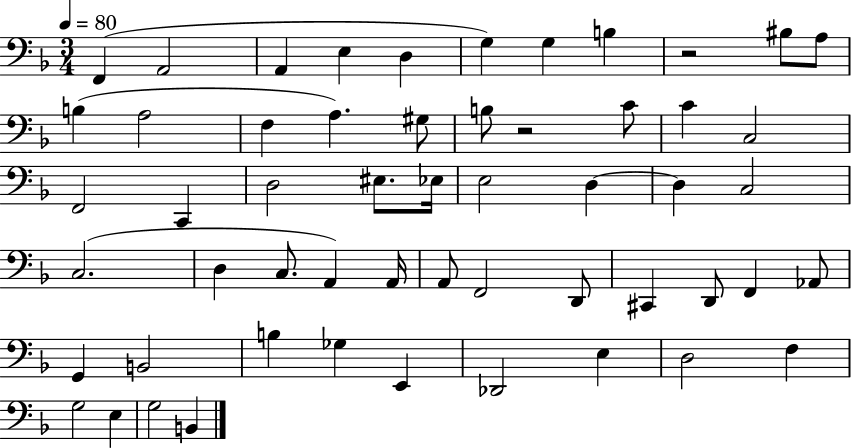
{
  \clef bass
  \numericTimeSignature
  \time 3/4
  \key f \major
  \tempo 4 = 80
  f,4( a,2 | a,4 e4 d4 | g4) g4 b4 | r2 bis8 a8 | \break b4( a2 | f4 a4.) gis8 | b8 r2 c'8 | c'4 c2 | \break f,2 c,4 | d2 eis8. ees16 | e2 d4~ | d4 c2 | \break c2.( | d4 c8. a,4) a,16 | a,8 f,2 d,8 | cis,4 d,8 f,4 aes,8 | \break g,4 b,2 | b4 ges4 e,4 | des,2 e4 | d2 f4 | \break g2 e4 | g2 b,4 | \bar "|."
}